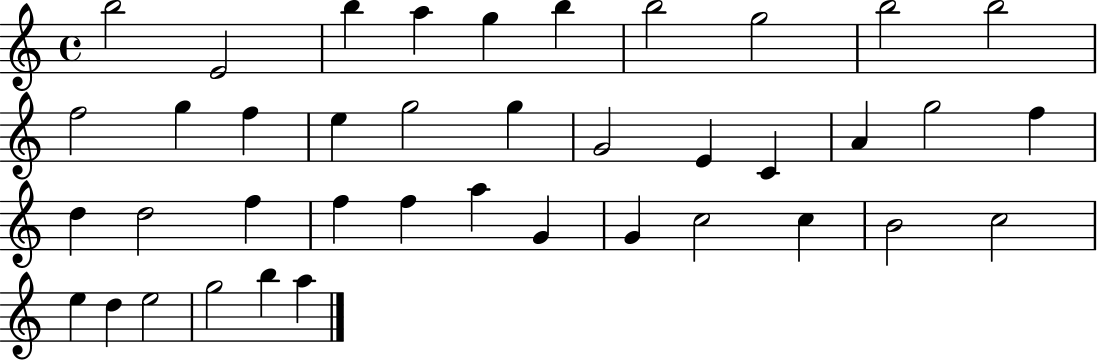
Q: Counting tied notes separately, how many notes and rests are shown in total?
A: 40